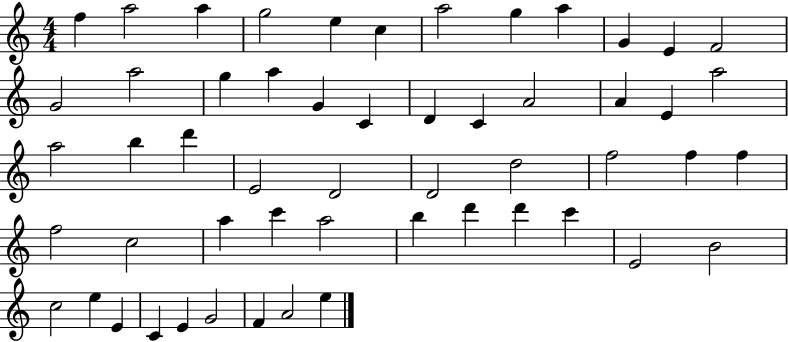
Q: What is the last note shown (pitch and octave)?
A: E5